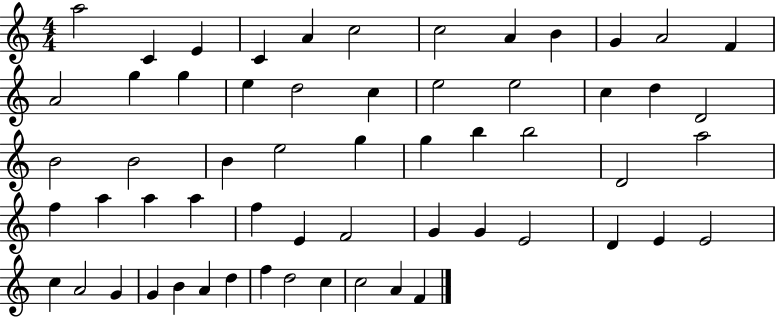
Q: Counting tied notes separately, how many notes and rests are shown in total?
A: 59